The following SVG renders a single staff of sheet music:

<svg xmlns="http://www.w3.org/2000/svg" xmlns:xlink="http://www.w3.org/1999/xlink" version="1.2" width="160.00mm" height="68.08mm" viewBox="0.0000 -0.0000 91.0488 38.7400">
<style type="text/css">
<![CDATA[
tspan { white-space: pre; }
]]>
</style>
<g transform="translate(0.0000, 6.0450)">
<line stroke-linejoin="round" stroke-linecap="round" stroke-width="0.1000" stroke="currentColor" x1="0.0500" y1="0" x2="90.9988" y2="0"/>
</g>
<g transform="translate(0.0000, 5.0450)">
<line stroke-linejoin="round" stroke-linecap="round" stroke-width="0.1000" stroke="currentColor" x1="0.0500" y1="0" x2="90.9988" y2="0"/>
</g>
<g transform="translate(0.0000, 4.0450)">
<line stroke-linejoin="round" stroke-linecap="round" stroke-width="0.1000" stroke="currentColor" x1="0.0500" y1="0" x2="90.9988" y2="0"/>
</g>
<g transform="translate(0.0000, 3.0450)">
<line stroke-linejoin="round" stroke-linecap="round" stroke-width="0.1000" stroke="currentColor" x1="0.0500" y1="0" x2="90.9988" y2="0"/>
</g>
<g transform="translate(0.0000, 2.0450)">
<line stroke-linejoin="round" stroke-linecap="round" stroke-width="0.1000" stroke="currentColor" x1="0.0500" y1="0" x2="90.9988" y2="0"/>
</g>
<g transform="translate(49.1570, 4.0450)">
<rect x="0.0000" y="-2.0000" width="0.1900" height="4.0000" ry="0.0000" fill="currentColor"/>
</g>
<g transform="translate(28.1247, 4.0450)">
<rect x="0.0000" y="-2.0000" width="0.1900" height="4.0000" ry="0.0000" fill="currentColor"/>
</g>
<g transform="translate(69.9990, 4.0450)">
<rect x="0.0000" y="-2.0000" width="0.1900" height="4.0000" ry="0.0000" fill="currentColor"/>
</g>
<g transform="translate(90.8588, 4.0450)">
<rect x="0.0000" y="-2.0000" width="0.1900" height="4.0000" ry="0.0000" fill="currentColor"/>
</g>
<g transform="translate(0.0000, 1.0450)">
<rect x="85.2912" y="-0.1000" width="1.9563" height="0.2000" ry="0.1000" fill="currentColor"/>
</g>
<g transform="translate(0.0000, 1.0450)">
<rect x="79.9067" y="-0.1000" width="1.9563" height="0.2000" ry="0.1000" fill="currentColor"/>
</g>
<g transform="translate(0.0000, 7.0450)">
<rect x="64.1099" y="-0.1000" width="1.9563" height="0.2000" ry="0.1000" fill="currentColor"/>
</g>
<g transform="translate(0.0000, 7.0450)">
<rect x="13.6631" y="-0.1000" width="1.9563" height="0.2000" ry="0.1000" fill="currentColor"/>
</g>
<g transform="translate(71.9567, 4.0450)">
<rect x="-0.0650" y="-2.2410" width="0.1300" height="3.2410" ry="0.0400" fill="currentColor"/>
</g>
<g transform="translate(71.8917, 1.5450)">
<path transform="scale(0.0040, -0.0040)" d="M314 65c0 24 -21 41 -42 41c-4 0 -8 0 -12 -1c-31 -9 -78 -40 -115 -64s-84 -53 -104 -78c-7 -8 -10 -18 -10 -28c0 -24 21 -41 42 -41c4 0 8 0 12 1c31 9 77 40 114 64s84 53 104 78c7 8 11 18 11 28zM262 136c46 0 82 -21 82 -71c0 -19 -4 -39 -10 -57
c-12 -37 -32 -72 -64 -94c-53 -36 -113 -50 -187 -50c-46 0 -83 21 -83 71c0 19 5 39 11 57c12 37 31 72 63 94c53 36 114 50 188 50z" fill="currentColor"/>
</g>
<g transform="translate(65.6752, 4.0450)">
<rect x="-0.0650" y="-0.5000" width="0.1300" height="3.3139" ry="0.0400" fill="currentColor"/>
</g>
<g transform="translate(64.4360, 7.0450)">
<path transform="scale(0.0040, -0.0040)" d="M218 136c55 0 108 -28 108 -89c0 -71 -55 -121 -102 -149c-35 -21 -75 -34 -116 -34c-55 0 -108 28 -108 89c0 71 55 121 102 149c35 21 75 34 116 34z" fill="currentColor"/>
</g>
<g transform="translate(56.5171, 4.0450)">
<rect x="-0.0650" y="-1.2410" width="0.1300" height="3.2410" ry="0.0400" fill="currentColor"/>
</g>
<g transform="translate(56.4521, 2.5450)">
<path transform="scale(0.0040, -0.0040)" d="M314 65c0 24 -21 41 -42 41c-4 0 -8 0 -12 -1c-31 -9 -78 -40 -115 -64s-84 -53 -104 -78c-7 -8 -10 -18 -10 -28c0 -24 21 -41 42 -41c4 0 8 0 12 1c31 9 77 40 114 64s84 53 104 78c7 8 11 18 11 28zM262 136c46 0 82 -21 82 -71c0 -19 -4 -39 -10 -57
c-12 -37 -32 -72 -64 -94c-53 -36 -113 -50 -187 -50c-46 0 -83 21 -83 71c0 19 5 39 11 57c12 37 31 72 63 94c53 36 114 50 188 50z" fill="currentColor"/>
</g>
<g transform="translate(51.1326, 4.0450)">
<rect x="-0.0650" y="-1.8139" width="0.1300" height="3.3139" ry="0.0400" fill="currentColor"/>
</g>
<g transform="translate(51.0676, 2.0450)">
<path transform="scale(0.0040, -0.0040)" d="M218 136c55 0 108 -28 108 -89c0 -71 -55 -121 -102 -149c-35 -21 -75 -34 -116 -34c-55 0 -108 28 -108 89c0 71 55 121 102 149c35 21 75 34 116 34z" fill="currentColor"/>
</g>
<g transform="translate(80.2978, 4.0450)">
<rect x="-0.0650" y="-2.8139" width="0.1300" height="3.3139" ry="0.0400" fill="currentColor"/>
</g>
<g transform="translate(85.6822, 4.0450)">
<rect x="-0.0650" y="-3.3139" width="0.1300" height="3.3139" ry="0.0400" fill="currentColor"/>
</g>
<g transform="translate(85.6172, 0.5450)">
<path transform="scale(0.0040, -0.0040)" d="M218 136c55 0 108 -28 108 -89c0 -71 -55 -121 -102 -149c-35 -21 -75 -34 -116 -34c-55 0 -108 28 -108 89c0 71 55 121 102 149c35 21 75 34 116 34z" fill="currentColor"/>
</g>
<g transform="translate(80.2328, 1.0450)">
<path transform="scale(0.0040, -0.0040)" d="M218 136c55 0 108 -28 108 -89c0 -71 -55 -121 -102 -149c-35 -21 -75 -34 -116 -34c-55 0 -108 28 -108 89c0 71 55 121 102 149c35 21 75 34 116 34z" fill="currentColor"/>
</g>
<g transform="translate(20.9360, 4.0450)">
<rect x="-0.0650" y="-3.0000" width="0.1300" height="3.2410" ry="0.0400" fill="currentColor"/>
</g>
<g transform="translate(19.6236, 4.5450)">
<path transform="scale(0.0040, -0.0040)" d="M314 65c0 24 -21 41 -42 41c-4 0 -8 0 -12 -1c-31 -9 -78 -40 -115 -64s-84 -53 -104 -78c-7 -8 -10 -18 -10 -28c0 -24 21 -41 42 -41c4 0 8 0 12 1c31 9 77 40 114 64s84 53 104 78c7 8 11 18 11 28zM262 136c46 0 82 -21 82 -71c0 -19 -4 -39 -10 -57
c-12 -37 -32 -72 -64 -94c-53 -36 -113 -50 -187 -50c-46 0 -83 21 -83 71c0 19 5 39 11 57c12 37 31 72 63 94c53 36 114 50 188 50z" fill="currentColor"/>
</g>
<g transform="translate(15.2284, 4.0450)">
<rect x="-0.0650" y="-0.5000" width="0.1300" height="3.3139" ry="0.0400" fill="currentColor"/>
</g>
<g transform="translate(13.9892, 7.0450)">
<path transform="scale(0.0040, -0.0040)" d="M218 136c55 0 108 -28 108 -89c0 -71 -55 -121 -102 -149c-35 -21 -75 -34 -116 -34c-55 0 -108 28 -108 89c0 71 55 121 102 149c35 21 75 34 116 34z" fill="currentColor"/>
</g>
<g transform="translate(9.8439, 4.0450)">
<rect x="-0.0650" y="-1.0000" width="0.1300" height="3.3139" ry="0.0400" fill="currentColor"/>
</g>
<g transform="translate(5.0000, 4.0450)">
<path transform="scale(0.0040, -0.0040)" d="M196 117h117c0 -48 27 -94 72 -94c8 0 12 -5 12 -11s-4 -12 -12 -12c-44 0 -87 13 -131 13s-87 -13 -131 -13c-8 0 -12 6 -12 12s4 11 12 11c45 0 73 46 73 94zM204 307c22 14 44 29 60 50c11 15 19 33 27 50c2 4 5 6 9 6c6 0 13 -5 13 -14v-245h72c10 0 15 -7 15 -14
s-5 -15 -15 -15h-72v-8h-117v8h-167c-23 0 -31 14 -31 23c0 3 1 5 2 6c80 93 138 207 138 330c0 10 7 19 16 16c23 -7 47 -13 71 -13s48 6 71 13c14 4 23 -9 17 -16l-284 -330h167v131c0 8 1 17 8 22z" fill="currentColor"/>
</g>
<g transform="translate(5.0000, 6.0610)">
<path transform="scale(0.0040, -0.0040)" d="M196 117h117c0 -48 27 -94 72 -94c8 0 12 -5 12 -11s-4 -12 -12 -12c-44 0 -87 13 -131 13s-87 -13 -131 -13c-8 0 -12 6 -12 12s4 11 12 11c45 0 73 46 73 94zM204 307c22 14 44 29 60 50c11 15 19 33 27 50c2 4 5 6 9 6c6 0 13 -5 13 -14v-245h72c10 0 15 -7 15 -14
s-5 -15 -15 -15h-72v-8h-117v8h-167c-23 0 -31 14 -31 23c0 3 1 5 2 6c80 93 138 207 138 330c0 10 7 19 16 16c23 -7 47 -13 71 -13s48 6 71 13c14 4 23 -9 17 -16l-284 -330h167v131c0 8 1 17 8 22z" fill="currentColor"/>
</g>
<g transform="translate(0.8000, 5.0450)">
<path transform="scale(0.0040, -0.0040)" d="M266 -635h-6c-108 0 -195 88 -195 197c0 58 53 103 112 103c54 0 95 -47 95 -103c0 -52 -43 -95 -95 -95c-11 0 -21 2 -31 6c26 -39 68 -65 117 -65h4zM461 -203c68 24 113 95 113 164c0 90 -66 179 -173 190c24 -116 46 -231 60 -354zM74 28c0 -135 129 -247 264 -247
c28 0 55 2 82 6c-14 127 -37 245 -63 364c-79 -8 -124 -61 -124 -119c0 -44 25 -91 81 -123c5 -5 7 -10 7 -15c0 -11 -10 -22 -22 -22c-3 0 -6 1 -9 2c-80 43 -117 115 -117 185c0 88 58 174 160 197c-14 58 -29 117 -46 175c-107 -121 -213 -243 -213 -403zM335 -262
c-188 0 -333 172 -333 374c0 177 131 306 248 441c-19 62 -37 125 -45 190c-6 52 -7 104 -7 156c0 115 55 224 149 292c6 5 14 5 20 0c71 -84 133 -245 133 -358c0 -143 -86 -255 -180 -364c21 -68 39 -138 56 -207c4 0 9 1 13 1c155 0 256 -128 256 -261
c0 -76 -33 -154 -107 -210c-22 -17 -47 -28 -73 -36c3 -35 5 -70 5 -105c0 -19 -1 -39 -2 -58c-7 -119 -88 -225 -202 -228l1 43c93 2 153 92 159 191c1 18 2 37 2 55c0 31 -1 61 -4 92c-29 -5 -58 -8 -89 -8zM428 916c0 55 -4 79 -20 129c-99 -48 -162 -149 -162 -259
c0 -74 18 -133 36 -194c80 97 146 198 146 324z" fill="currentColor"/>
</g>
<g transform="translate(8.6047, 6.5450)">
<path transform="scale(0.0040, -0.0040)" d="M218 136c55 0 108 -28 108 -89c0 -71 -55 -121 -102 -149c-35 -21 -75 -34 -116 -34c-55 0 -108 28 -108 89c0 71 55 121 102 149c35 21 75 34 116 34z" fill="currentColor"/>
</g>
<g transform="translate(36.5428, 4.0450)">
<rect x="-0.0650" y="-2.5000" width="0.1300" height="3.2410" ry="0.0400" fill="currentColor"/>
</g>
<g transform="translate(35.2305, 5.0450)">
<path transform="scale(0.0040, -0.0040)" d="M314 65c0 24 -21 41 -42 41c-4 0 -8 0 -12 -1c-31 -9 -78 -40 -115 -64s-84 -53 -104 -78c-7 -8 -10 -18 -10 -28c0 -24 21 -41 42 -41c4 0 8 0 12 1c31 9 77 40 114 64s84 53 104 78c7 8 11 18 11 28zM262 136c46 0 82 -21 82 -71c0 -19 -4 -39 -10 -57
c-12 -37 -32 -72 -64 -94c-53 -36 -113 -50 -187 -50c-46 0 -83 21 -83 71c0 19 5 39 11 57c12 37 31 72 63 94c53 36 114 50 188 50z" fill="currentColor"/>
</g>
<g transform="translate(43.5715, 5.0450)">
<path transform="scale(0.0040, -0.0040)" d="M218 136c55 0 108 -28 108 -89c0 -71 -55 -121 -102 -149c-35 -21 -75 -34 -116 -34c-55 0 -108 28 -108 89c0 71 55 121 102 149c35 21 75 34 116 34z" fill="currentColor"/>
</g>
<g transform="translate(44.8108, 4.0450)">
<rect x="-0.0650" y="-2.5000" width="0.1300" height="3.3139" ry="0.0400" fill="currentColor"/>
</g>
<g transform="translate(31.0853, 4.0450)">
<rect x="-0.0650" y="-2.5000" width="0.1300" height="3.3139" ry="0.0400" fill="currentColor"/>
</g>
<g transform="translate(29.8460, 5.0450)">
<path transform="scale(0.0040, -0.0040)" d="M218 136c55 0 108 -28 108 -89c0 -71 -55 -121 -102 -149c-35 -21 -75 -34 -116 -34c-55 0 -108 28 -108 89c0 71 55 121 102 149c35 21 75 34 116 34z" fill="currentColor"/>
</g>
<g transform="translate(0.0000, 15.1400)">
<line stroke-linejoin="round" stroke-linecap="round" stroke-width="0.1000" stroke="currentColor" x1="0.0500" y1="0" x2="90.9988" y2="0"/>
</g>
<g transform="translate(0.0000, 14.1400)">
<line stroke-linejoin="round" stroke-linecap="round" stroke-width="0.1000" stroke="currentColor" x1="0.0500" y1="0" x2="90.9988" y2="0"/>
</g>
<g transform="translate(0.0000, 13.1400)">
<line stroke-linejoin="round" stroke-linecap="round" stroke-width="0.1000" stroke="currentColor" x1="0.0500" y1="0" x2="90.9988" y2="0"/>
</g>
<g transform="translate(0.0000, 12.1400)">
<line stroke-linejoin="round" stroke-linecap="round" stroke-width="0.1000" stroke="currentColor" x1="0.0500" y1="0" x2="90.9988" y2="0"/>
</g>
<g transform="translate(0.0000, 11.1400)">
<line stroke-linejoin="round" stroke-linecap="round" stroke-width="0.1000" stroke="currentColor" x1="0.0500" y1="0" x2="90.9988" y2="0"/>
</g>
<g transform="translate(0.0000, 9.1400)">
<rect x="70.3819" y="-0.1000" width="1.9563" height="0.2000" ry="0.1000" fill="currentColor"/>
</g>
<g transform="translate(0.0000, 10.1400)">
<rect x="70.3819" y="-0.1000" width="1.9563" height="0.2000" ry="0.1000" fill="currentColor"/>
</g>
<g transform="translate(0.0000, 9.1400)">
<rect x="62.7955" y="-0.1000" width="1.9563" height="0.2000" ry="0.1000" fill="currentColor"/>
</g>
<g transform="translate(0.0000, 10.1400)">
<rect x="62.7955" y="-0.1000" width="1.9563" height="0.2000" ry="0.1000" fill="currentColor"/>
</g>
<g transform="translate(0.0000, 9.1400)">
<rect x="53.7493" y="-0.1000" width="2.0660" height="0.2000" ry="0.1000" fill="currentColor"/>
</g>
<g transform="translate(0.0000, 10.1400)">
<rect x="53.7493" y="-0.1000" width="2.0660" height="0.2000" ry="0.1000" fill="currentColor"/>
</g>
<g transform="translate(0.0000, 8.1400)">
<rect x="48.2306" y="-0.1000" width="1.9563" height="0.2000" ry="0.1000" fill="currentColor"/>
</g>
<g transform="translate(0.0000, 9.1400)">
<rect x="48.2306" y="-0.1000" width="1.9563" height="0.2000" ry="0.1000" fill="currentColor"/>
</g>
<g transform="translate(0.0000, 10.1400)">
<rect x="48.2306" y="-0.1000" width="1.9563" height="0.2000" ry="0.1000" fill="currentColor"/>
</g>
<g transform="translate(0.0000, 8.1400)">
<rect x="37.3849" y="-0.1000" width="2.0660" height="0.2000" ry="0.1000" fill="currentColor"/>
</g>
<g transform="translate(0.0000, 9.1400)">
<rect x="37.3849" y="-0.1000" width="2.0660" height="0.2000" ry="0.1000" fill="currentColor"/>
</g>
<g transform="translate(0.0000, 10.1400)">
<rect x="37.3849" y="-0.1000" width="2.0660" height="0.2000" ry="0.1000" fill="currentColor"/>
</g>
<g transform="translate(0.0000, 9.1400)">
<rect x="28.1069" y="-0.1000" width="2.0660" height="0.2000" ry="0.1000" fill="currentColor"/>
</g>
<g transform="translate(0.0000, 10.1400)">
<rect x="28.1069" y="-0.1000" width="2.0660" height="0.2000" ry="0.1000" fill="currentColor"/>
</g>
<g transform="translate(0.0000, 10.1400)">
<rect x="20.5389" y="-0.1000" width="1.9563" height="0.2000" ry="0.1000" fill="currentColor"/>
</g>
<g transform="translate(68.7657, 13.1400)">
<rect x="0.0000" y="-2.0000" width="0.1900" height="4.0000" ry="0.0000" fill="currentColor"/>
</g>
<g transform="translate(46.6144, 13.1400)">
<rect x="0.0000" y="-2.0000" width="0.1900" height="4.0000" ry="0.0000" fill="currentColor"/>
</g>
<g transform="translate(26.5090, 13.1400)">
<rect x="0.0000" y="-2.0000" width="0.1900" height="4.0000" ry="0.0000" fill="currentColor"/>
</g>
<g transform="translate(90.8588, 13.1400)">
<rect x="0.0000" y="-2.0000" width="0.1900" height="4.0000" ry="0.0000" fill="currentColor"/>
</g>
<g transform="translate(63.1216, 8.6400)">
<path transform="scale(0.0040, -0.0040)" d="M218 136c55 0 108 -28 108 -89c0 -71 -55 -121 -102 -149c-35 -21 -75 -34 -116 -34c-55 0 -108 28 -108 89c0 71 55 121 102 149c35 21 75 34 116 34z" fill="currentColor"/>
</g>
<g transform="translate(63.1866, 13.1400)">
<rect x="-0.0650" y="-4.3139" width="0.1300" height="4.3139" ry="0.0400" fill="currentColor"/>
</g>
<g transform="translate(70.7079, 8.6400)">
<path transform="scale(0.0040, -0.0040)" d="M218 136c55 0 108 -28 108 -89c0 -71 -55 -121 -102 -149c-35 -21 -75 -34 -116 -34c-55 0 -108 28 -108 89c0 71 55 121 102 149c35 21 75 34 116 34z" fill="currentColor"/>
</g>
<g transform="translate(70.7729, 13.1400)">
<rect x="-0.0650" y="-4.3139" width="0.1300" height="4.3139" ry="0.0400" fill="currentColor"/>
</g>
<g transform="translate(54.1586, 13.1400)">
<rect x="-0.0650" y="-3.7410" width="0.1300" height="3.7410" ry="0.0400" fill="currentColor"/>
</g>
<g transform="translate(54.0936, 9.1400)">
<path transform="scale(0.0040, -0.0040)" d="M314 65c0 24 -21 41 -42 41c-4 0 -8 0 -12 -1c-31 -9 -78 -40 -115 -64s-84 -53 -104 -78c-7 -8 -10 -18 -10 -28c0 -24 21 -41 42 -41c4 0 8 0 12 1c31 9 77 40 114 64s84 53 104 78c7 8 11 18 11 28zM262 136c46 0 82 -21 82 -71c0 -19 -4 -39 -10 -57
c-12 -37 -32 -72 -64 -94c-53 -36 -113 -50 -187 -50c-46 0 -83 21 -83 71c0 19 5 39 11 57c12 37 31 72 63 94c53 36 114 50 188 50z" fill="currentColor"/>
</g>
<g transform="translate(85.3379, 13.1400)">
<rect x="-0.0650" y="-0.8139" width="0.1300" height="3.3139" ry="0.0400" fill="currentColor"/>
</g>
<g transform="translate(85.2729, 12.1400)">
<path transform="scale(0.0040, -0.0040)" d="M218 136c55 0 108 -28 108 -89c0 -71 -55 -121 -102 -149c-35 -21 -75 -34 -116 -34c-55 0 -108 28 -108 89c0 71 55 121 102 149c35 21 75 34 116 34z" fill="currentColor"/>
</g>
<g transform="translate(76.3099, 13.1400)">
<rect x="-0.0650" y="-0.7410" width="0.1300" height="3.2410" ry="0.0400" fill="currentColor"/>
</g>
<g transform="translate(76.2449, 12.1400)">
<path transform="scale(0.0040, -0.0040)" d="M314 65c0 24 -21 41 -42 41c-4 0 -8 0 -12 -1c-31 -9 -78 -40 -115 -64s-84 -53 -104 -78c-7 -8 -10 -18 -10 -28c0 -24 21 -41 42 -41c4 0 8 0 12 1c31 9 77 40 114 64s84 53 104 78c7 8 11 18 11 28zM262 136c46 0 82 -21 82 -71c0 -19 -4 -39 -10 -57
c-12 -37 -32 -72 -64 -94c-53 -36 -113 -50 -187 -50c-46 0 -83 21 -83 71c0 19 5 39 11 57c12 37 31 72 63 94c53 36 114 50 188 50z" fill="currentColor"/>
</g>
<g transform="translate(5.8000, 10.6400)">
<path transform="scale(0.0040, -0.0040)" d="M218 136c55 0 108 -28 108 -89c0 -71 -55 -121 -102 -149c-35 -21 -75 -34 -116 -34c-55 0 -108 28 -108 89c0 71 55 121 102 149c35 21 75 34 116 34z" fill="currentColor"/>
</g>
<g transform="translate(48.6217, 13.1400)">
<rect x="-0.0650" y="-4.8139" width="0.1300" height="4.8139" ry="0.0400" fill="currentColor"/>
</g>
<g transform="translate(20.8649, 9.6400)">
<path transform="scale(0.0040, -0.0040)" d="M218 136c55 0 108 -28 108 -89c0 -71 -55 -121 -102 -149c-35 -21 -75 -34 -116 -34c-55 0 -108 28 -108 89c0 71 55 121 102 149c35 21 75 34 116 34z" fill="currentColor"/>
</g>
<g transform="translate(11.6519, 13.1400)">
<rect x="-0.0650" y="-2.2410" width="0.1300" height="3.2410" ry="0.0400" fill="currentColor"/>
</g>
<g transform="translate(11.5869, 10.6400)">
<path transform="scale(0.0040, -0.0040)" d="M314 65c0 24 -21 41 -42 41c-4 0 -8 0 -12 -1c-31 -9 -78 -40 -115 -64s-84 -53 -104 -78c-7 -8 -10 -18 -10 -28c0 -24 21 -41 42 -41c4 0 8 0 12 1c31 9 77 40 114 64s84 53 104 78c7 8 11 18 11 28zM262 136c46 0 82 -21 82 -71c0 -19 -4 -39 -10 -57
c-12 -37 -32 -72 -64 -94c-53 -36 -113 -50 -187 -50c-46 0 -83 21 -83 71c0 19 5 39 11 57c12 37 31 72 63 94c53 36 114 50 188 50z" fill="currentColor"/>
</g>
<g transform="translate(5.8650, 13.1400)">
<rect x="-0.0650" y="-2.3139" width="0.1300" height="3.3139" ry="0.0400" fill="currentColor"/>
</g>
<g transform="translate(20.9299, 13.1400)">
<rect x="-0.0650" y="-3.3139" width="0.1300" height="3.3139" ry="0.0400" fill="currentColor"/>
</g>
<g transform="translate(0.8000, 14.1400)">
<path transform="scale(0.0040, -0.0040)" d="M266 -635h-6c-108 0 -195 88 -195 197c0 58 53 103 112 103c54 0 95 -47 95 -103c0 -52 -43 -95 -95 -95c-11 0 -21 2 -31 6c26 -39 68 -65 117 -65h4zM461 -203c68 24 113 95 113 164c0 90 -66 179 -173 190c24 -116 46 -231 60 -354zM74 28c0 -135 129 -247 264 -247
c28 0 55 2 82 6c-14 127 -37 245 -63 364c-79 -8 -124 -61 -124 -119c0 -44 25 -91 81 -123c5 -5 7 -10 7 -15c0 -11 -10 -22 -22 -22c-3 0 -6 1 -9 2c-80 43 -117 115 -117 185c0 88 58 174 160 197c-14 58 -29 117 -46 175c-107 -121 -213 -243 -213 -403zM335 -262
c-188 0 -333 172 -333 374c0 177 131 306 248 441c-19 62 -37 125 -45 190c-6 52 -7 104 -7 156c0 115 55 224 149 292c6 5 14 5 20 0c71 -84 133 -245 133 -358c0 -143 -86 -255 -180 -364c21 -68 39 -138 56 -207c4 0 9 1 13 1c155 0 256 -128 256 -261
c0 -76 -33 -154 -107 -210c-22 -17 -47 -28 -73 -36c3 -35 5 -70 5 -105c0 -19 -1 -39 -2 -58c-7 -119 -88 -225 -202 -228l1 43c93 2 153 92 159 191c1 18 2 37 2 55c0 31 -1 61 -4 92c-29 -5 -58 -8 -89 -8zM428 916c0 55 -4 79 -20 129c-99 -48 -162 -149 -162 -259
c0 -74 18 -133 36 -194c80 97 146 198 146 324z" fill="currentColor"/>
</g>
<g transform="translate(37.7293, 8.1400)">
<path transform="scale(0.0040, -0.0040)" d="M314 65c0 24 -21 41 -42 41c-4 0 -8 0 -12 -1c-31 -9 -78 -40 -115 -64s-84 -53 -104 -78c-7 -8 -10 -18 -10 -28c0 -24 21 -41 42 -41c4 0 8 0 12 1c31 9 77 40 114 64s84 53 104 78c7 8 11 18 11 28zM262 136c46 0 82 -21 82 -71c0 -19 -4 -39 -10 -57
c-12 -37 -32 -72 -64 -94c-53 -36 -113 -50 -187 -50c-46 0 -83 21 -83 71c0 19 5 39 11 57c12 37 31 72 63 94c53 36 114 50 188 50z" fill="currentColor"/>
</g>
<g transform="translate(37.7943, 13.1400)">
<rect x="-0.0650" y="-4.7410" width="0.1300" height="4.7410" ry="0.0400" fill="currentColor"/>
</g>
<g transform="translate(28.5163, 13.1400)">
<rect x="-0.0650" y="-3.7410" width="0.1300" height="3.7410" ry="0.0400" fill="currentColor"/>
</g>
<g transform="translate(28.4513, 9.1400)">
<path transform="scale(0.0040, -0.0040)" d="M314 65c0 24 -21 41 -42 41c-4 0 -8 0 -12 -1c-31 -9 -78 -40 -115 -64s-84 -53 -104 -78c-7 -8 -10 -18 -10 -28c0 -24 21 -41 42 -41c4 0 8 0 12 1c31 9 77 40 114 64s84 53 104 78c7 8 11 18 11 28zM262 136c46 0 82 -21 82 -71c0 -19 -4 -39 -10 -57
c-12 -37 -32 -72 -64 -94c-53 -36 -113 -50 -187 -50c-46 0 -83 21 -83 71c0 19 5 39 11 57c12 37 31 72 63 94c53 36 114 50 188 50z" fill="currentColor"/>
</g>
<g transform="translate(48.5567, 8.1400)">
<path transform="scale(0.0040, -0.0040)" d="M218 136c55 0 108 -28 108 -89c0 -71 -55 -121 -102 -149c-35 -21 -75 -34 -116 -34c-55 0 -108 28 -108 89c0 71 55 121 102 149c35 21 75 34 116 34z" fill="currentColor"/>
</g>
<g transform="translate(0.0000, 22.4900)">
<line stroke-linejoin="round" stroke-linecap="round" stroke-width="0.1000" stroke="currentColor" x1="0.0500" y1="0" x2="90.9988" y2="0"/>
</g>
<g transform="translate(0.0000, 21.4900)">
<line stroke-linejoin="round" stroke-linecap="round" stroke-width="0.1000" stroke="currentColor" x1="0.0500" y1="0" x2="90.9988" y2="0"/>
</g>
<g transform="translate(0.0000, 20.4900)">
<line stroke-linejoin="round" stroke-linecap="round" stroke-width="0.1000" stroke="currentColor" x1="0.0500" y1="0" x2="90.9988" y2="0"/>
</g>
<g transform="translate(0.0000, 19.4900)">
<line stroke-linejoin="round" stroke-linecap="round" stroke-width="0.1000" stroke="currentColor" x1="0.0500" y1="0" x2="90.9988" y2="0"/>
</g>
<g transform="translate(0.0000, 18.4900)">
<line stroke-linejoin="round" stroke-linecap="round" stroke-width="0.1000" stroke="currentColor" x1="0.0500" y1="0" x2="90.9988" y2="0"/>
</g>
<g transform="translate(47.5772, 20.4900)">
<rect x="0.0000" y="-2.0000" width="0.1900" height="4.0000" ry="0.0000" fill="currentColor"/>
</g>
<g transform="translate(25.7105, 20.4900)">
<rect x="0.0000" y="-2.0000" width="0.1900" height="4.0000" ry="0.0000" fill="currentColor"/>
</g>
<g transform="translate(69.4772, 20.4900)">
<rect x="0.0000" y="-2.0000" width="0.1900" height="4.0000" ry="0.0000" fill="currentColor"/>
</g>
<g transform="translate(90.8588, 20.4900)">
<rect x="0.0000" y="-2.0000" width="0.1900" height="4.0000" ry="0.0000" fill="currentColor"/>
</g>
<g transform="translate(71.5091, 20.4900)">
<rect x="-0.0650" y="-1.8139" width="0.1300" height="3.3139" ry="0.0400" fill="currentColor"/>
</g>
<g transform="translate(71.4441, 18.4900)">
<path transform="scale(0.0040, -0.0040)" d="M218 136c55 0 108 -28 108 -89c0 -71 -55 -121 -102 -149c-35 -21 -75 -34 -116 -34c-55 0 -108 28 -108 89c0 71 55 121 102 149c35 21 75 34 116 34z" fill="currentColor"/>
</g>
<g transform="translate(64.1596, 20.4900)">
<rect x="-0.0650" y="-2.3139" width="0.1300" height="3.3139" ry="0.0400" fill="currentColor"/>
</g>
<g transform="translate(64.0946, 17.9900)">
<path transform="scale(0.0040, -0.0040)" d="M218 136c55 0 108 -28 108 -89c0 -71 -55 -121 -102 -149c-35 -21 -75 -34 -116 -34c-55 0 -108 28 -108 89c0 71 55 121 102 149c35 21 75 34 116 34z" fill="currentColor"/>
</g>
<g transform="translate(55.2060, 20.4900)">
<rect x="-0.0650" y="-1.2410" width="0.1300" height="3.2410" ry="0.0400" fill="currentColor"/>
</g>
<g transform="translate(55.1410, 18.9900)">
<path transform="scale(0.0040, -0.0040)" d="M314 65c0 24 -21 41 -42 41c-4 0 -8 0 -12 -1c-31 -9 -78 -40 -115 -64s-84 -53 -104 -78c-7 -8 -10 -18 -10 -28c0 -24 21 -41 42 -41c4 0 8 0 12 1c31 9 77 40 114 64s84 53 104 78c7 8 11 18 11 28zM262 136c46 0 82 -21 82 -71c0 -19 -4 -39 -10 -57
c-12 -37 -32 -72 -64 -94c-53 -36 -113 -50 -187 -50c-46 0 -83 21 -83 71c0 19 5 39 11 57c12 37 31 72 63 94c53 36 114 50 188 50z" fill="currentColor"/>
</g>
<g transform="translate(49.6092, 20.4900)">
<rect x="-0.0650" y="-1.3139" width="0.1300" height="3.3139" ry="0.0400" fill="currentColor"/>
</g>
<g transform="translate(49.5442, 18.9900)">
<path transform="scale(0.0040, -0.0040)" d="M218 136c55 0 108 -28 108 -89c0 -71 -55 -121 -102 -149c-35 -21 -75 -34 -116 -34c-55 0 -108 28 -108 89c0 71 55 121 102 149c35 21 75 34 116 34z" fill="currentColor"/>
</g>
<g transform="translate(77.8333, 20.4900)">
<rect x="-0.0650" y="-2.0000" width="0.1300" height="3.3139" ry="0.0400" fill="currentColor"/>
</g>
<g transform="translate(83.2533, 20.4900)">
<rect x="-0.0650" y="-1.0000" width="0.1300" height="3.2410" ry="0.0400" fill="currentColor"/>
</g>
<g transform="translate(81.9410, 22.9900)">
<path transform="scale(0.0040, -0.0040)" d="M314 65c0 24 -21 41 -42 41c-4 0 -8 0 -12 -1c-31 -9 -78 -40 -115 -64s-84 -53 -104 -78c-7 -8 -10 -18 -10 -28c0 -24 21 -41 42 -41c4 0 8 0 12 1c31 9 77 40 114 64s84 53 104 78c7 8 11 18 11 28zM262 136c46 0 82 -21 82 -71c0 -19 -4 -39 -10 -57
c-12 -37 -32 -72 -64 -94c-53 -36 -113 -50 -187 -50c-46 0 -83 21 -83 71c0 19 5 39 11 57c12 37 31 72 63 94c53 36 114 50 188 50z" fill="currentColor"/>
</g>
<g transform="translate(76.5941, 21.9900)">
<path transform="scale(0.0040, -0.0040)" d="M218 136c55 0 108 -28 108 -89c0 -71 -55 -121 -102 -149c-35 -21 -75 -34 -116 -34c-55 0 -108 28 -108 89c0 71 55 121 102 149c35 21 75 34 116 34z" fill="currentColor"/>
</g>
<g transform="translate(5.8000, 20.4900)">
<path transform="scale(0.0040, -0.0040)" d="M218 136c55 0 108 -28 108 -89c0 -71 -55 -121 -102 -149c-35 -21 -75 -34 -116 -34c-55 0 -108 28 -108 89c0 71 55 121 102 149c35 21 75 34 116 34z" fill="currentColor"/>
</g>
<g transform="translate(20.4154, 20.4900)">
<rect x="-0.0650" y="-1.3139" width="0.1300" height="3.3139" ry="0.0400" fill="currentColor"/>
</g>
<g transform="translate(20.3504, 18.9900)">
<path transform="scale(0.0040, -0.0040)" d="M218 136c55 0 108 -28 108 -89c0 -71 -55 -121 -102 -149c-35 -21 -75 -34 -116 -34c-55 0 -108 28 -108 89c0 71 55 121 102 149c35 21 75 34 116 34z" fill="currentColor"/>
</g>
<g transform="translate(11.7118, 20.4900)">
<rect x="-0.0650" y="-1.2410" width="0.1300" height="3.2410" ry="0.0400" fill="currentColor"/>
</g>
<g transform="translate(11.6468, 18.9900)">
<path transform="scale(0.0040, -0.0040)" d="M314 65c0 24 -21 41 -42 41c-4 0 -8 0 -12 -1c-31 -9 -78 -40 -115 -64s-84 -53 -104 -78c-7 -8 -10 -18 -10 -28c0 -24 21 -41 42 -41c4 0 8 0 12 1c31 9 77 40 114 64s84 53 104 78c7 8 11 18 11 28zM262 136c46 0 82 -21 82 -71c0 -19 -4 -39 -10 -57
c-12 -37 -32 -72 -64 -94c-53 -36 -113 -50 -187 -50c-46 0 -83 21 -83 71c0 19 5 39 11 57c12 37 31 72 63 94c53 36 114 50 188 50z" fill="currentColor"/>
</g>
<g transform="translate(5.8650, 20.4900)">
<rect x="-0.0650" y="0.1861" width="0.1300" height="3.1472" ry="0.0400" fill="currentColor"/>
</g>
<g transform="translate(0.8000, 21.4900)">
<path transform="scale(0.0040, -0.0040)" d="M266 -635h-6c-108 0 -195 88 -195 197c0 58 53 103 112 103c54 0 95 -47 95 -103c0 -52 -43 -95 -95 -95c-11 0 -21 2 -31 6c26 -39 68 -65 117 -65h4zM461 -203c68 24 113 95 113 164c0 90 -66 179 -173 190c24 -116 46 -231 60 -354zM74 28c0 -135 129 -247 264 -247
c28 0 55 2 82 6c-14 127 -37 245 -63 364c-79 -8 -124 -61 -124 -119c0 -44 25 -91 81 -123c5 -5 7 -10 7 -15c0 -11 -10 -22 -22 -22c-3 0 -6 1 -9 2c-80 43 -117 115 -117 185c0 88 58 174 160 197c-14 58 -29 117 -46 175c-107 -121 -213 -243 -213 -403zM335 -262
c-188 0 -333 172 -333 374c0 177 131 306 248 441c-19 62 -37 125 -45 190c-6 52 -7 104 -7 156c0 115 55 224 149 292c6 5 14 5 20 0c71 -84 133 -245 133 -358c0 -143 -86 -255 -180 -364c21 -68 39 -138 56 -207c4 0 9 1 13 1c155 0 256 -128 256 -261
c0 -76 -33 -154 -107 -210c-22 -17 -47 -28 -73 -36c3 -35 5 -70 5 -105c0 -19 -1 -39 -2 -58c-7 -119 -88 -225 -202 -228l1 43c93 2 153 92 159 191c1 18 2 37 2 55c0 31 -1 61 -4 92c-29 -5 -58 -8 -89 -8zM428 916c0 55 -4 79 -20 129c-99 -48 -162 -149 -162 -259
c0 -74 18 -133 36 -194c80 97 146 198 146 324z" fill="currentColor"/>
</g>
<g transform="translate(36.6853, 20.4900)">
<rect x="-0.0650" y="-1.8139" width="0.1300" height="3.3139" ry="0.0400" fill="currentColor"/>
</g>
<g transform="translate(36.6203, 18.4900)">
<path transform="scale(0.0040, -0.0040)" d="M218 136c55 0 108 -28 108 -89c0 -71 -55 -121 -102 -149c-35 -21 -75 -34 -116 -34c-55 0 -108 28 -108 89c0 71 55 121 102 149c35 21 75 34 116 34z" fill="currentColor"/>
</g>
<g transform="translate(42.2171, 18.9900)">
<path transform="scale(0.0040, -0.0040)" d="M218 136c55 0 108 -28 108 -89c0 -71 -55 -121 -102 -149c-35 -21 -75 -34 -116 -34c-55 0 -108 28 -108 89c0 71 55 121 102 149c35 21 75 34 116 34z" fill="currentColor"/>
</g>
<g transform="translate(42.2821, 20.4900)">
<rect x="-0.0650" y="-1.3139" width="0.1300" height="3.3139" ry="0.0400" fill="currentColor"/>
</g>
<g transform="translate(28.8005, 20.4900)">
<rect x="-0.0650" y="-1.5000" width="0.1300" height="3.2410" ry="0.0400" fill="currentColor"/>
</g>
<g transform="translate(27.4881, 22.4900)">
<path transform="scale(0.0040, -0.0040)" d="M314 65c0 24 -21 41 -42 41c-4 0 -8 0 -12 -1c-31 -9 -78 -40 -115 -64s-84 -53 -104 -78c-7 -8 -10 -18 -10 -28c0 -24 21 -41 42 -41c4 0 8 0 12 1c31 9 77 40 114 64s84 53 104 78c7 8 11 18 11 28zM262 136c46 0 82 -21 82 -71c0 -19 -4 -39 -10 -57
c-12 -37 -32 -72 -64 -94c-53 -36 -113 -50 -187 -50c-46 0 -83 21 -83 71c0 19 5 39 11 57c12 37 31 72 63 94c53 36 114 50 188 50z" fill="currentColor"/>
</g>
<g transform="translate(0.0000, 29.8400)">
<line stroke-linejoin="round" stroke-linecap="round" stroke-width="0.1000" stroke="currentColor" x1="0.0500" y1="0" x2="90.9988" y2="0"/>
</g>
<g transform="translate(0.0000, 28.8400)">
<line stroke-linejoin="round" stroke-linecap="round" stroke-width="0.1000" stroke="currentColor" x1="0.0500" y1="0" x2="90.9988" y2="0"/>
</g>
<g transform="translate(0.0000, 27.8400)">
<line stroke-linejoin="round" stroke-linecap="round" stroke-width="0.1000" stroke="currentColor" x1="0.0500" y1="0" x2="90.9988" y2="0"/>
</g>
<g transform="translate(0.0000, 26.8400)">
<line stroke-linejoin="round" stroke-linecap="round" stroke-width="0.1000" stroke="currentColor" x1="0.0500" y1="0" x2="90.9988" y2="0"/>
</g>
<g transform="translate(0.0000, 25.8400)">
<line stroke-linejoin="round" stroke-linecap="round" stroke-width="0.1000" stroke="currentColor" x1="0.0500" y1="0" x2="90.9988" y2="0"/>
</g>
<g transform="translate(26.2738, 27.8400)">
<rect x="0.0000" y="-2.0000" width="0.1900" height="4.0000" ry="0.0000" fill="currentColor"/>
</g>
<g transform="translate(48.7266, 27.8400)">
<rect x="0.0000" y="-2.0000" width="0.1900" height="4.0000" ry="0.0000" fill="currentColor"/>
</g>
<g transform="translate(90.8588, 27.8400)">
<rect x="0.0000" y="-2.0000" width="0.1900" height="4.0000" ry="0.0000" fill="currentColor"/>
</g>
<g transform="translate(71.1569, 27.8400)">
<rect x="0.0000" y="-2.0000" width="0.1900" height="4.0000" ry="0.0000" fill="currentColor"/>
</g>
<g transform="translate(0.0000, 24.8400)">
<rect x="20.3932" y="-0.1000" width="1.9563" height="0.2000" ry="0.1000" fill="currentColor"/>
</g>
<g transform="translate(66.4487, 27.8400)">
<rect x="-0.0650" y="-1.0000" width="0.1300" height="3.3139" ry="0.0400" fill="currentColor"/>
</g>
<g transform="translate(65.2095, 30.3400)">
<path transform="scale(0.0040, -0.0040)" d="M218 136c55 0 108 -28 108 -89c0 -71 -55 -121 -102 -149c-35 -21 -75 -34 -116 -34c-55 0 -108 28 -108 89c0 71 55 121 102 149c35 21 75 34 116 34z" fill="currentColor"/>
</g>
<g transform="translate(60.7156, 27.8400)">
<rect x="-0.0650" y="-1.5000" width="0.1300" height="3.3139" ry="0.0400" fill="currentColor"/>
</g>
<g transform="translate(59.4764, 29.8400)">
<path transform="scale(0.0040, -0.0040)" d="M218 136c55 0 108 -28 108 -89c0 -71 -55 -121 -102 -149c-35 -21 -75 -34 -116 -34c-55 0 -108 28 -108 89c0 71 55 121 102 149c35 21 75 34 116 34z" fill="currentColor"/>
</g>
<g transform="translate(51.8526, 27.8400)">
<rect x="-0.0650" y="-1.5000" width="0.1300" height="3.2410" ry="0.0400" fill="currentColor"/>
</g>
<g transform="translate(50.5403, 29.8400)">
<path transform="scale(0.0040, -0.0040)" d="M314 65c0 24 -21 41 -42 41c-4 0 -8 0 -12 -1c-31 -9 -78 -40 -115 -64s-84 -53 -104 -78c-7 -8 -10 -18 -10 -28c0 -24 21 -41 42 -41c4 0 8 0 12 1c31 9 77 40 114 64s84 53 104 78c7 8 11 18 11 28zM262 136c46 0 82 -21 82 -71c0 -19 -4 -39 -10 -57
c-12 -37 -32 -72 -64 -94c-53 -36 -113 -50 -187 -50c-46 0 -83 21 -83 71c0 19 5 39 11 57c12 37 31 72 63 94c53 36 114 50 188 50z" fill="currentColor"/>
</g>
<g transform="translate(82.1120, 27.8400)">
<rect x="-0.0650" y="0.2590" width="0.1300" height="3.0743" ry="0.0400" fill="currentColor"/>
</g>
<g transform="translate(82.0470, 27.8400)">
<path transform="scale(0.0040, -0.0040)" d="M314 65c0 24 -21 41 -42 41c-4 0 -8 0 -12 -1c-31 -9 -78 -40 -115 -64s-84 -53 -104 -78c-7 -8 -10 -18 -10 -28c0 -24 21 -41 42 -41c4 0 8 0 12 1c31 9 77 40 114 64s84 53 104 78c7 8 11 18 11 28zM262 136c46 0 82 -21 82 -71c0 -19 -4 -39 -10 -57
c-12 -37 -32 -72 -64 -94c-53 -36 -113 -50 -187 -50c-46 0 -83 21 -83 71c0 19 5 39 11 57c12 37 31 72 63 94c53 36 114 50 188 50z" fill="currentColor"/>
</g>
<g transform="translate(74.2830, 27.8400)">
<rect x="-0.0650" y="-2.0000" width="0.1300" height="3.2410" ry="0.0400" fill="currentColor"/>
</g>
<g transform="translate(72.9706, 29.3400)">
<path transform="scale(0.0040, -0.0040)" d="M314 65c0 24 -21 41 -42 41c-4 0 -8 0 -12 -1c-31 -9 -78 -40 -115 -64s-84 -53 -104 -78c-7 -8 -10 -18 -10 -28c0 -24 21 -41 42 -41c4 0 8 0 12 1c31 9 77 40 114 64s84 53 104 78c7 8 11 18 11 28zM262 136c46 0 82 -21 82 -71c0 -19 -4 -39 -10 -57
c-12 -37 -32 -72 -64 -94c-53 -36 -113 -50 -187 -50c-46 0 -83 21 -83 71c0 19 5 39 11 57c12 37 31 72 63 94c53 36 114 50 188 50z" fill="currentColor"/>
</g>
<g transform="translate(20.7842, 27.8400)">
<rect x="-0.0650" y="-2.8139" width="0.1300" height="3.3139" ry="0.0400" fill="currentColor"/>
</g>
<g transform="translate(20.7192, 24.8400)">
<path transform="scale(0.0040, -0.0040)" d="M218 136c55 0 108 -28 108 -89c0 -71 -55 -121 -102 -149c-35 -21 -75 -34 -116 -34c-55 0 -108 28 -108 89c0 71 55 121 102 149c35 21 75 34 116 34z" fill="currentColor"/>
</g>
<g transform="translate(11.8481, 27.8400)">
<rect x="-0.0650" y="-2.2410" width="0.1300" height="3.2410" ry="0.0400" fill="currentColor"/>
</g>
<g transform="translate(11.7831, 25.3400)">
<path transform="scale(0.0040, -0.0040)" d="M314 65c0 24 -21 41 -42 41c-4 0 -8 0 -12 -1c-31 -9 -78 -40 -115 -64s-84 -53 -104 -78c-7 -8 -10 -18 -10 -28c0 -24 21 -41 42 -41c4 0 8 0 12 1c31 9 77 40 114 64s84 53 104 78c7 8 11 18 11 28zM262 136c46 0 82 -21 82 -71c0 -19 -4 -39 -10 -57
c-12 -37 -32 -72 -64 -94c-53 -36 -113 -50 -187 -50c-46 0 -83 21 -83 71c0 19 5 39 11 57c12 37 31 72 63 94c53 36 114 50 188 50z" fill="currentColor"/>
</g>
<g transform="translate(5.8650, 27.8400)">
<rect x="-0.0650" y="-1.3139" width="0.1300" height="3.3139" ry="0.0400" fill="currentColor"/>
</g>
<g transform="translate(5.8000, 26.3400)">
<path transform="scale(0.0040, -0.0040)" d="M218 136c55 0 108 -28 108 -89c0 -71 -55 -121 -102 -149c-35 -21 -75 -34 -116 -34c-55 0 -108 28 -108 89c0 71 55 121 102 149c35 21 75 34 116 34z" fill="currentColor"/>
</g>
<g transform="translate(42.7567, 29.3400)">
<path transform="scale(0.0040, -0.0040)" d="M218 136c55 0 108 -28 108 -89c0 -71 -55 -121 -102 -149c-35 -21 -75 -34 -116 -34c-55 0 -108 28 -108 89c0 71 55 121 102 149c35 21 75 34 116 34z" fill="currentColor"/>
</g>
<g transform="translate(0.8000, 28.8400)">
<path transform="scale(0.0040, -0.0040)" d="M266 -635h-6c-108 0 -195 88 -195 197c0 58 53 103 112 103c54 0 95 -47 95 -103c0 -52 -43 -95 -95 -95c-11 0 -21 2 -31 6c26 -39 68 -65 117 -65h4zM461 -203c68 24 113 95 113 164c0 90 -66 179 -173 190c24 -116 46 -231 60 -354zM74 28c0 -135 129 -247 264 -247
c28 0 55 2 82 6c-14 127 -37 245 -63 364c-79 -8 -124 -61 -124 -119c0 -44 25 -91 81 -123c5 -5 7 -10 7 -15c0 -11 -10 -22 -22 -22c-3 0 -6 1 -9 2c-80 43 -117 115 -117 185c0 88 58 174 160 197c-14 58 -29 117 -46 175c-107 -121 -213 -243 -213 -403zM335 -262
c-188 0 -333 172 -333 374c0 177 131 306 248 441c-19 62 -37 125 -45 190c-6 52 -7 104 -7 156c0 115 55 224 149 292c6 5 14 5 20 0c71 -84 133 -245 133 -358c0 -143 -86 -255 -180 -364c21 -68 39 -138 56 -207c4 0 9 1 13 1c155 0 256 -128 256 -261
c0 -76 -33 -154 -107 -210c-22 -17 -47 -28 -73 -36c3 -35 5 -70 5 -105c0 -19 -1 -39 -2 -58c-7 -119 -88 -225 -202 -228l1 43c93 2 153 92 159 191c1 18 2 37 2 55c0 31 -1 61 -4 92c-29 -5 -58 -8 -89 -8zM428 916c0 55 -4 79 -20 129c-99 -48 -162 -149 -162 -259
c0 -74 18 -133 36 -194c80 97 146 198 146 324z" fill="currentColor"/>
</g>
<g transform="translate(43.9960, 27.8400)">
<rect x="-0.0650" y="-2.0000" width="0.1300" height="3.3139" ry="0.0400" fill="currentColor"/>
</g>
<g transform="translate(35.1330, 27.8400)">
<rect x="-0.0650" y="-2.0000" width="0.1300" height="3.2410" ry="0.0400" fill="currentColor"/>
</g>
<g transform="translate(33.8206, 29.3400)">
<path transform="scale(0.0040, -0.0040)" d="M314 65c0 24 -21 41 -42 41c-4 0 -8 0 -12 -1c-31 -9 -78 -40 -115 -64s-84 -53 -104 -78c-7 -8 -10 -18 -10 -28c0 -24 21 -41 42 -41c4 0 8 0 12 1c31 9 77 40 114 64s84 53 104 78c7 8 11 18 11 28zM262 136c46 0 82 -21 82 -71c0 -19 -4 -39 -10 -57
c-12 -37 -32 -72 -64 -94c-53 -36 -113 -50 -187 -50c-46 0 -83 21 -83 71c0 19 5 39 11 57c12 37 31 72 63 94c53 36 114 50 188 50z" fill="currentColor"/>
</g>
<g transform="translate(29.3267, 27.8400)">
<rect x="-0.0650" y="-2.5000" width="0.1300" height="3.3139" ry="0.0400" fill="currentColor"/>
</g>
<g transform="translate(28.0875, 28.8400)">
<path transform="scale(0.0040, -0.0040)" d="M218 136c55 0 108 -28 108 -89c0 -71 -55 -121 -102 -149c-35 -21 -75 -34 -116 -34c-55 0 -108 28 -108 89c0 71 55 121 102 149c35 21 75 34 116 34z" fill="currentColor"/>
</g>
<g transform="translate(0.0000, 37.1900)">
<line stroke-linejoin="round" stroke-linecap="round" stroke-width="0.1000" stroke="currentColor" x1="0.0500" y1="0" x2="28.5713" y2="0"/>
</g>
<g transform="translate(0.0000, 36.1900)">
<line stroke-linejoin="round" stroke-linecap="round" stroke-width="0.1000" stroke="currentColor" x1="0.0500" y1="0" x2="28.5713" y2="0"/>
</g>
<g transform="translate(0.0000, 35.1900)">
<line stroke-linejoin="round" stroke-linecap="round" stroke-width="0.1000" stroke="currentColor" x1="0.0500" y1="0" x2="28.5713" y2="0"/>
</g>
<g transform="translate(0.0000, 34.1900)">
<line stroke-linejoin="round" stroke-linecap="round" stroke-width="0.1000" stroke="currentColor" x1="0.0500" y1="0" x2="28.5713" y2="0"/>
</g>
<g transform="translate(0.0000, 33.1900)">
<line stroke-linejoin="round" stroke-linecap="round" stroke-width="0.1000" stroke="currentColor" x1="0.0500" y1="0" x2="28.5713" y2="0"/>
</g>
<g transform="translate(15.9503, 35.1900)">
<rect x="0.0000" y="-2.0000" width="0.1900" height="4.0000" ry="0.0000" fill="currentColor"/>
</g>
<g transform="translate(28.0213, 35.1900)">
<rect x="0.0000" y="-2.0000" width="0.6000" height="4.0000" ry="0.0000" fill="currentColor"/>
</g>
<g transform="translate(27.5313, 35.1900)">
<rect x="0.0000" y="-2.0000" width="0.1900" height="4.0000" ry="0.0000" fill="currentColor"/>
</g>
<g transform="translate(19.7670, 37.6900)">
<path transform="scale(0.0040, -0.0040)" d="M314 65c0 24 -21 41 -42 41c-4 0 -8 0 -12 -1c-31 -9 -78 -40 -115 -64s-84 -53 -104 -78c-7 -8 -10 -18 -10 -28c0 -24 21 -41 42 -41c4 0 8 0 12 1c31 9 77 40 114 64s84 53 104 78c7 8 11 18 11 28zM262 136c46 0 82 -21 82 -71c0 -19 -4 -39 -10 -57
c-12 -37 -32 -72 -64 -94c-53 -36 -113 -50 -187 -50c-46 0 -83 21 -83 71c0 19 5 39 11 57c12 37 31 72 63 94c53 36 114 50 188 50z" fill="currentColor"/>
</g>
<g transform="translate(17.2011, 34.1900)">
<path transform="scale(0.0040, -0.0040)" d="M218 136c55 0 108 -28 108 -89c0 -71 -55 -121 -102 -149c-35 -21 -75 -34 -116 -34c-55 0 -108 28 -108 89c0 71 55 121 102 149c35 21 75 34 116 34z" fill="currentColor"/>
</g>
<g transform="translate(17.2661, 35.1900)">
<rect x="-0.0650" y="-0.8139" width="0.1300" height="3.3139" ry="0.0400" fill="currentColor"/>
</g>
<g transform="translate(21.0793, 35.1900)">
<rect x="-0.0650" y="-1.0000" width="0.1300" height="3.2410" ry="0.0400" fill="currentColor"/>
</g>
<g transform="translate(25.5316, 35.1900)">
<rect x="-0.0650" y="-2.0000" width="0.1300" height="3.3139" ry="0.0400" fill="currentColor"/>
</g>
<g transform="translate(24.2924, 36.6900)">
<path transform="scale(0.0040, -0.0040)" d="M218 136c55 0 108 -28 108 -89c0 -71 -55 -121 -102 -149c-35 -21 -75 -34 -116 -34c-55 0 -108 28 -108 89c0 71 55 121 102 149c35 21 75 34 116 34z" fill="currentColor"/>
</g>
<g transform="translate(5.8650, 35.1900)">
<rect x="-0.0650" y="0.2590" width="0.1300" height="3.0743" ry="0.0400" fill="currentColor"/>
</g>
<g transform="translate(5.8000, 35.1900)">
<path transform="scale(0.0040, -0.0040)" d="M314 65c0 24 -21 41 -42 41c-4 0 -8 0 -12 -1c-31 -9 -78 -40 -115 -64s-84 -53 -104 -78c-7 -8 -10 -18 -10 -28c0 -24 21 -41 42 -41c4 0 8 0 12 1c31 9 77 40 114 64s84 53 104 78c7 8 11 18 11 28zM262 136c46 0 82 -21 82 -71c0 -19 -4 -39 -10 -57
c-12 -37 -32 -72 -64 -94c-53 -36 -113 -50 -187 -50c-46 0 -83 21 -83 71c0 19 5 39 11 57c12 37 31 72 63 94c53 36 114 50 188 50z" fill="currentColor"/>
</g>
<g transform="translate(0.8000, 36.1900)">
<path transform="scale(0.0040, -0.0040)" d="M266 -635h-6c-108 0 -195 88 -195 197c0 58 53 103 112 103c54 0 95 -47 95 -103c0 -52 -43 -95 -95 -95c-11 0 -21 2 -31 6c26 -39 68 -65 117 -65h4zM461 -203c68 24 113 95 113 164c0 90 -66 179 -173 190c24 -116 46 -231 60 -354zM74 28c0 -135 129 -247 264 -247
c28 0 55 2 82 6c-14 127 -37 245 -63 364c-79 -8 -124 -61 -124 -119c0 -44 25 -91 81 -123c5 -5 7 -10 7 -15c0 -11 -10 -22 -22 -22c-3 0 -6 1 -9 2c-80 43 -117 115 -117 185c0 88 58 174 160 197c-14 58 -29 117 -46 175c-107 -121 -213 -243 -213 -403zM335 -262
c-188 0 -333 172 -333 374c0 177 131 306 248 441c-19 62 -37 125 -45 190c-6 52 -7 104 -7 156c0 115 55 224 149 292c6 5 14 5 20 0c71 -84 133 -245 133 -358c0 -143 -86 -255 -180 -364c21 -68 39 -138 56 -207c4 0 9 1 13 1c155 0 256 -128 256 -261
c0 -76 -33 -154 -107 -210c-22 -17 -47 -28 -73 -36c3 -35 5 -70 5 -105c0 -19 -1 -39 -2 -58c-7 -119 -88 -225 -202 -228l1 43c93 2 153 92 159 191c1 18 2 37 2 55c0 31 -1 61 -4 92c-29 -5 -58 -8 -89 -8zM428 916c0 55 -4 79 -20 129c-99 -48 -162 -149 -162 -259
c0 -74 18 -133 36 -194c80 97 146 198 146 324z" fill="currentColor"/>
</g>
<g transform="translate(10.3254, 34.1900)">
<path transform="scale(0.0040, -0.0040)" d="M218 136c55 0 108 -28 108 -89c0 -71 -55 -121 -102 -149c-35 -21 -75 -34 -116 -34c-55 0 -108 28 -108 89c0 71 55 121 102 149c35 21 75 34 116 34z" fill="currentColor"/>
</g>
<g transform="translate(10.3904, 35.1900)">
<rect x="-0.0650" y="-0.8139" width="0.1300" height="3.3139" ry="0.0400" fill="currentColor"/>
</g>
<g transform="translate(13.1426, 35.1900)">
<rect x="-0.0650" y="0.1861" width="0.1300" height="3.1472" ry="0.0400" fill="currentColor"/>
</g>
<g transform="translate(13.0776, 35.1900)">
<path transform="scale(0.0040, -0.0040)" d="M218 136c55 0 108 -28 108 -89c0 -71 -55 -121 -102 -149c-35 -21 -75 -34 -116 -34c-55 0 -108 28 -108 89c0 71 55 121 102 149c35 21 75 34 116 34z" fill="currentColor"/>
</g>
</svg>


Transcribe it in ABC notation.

X:1
T:
M:4/4
L:1/8
K:C
D2 C2 A4 | G2 G4 G2 | f2 e4 C2 | g4 a2 b2 |
g2 g4 b2 | c'4 e'4 | e'2 c'4 d'2 | d'2 d4 d2 |
B2 e4 e2 | E4 f2 e2 | e2 e4 g2 | f2 F2 D4 |
e2 g4 a2 | G2 F4 F2 | E4 E2 D2 | F4 B4 |
B4 d2 B2 | d2 D4 F2 |]